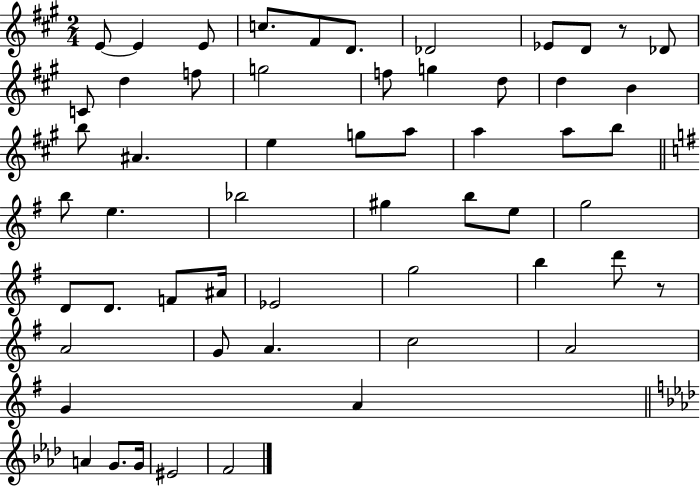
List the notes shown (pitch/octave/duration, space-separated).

E4/e E4/q E4/e C5/e. F#4/e D4/e. Db4/h Eb4/e D4/e R/e Db4/e C4/e D5/q F5/e G5/h F5/e G5/q D5/e D5/q B4/q B5/e A#4/q. E5/q G5/e A5/e A5/q A5/e B5/e B5/e E5/q. Bb5/h G#5/q B5/e E5/e G5/h D4/e D4/e. F4/e A#4/s Eb4/h G5/h B5/q D6/e R/e A4/h G4/e A4/q. C5/h A4/h G4/q A4/q A4/q G4/e. G4/s E#4/h F4/h